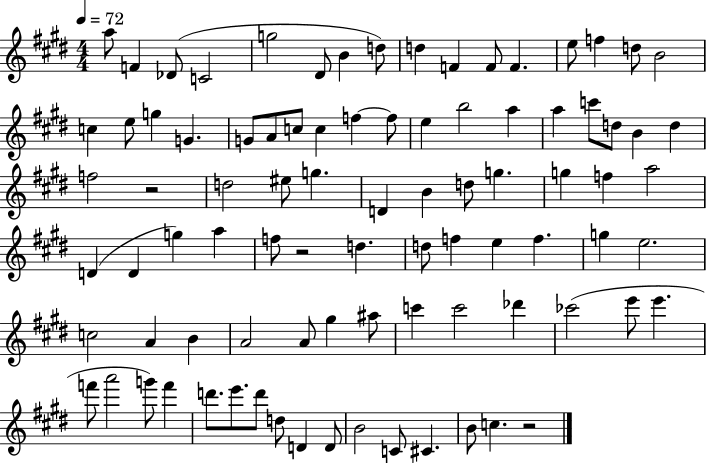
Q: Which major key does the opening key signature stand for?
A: E major